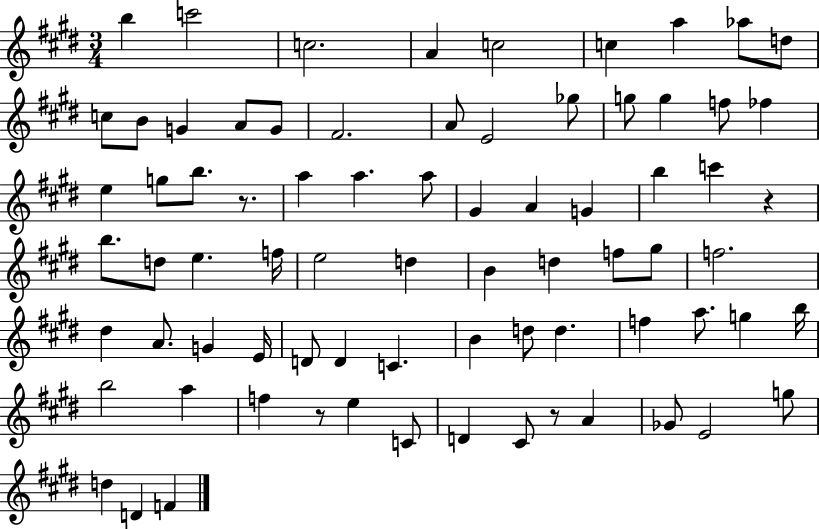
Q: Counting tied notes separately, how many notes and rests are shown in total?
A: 76